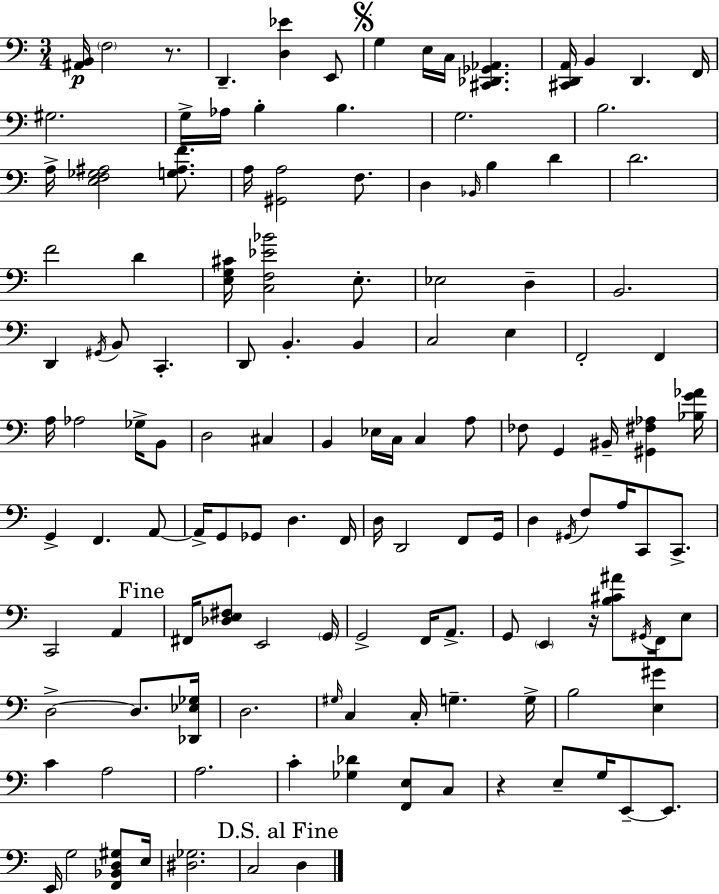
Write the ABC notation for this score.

X:1
T:
M:3/4
L:1/8
K:Am clef=bass
!p![^A,,B,,]/2 F,4 z3/2 | !tenuto!D,,3 [D,_E]2 =E,, !segno!| G,2 E,/2 C,/2 [^C,,_D,,_G,,_A,,]3 | [^C,,D,,A,,]/2 B,,2 D,,3 F,,/2 |
^G,6 | !accent!G,/2 _A,/2 .B,2 B,3 | G,6 | B,6 |
!accent!A,/2 [E,F,_G,^A,]4 [=G,^A,F]3/2 | A,/2 [^G,,A,]4 F,3/2 | D,2 {_B,,/2} =B,2 D2 | D6 |
F4 D2 | [E,G,^C]/2 [=C,F,_E_B]4 .=E,3/2 | _E,4 !tenuto!D,2 | B,,6 |
D,,2 {/^G,,/2} B,, .C,,3 | D,, .B,,3 B,,2 | C,4 E,2 | .F,,4 F,,2 |
A,/2 _A,4 !accent!_G,/2 B,, | D,4 ^C,2 | B,,2 _E,/2 C,/2 C,2 A, | _F, G,,2 !tenuto!^B,,/2 [^G,,^F,_A,]2 [_B,=G_A]/2 |
!accent!G,,2 F,,3 A,,- | !accent!A,,/2 G,, _G,, D,3 F,,/2 | D,/2 D,,4 F,, G,,/2 | D,2 {/^G,,/2} F, A,/2 C,, !accent!C,,3/2 |
C,,4 A,,2 "^Fine"| ^F,,/2 [_D,E,^F,] E,,4 G,,/2 | !accent!G,,4 F,,/2 !accent!A,,3/2 | G,, E,,2 z/2 [B,^C^A] {/^G,,/2} F,,/2 E, |
!accent!D,4- D,3/2 [_D,,_E,_G,]/2 | D,6 | {^G,/2} C,2 .C,/2 !tenuto!=G,3 !accent!=G,/2 | B,4 [E,^G]2 |
C2 A,4 | A,6 | .C2 [_G,_D]2 [F,,E,] C, | z2 !tenuto!E, G,/2 !tenuto!E,,- E,,3/2 |
E,,/2 G,4 [F,,_B,,D,^G,] E,/2 | [^D,_G,]6 | C,4 D,2 "^D.S. al Fine"|]